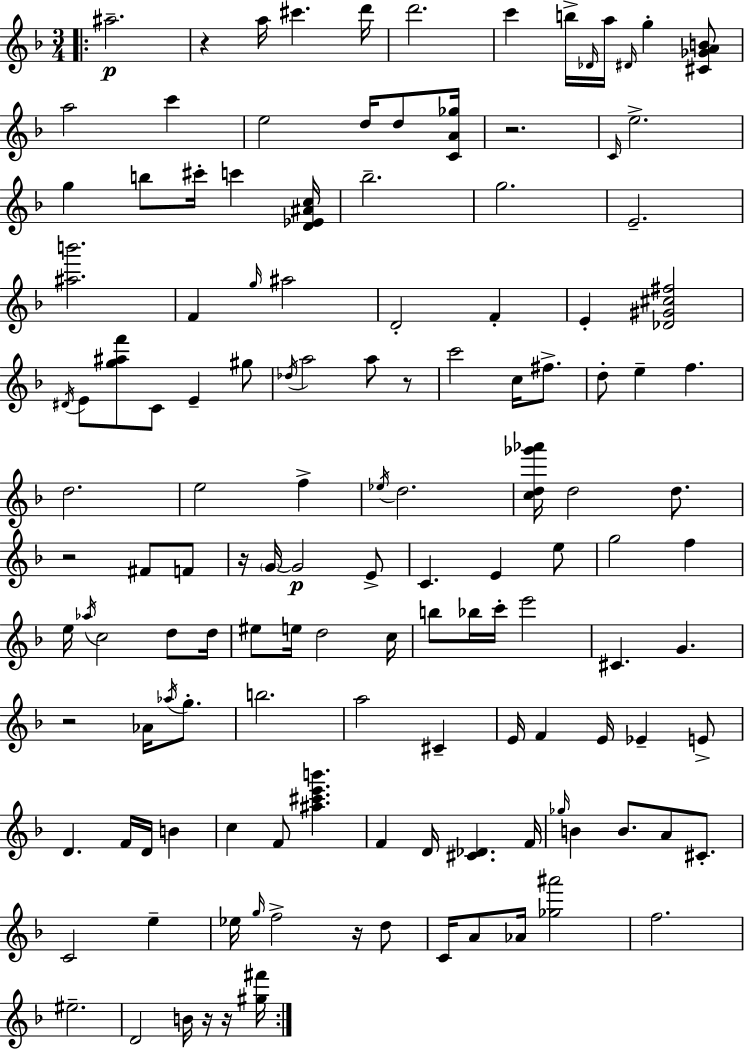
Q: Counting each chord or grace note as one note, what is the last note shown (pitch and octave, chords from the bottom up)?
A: [G#5,F#6]